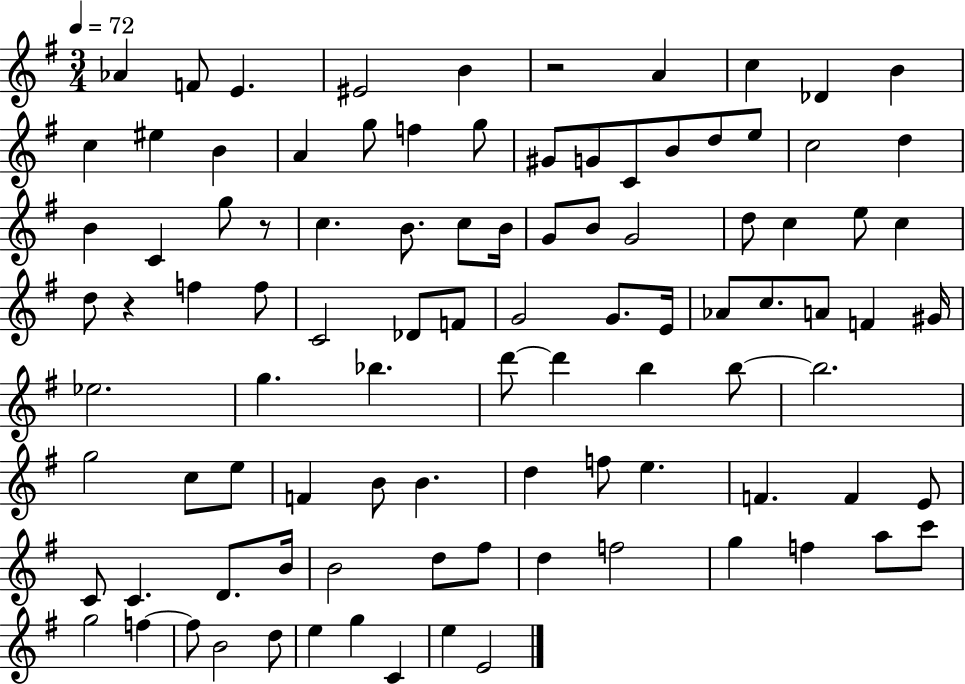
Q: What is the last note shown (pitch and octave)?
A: E4